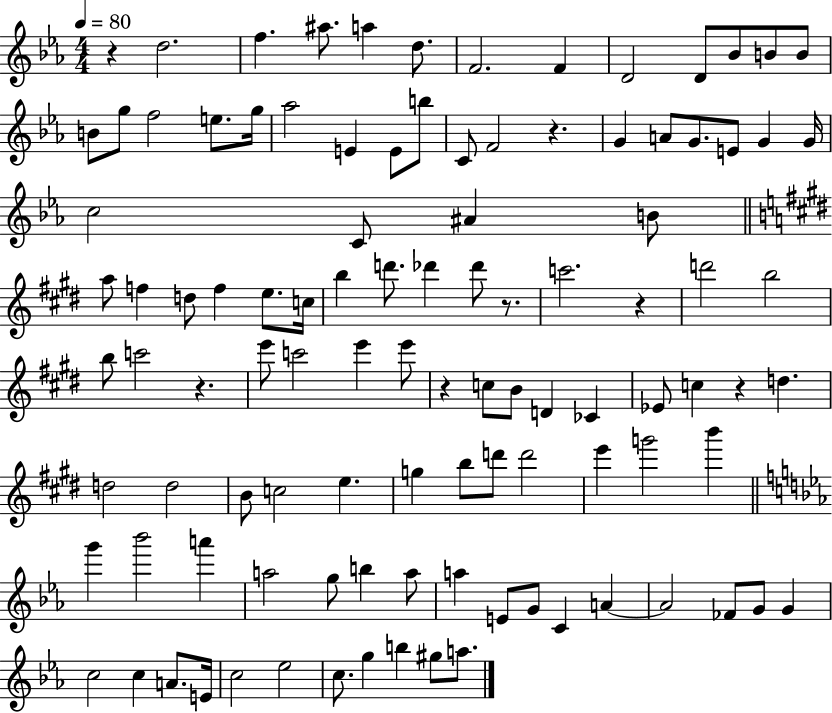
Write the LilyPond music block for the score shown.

{
  \clef treble
  \numericTimeSignature
  \time 4/4
  \key ees \major
  \tempo 4 = 80
  r4 d''2. | f''4. ais''8. a''4 d''8. | f'2. f'4 | d'2 d'8 bes'8 b'8 b'8 | \break b'8 g''8 f''2 e''8. g''16 | aes''2 e'4 e'8 b''8 | c'8 f'2 r4. | g'4 a'8 g'8. e'8 g'4 g'16 | \break c''2 c'8 ais'4 b'8 | \bar "||" \break \key e \major a''8 f''4 d''8 f''4 e''8. c''16 | b''4 d'''8. des'''4 des'''8 r8. | c'''2. r4 | d'''2 b''2 | \break b''8 c'''2 r4. | e'''8 c'''2 e'''4 e'''8 | r4 c''8 b'8 d'4 ces'4 | ees'8 c''4 r4 d''4. | \break d''2 d''2 | b'8 c''2 e''4. | g''4 b''8 d'''8 d'''2 | e'''4 g'''2 b'''4 | \break \bar "||" \break \key c \minor g'''4 bes'''2 a'''4 | a''2 g''8 b''4 a''8 | a''4 e'8 g'8 c'4 a'4~ | a'2 fes'8 g'8 g'4 | \break c''2 c''4 a'8. e'16 | c''2 ees''2 | c''8. g''4 b''4 gis''8 a''8. | \bar "|."
}